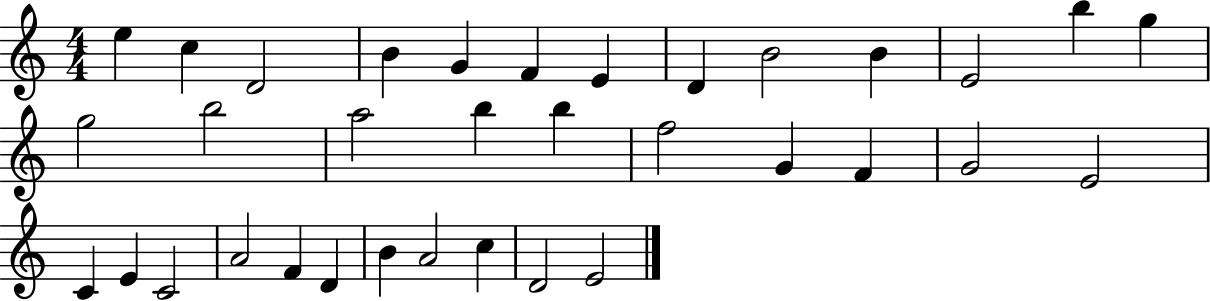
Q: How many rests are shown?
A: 0